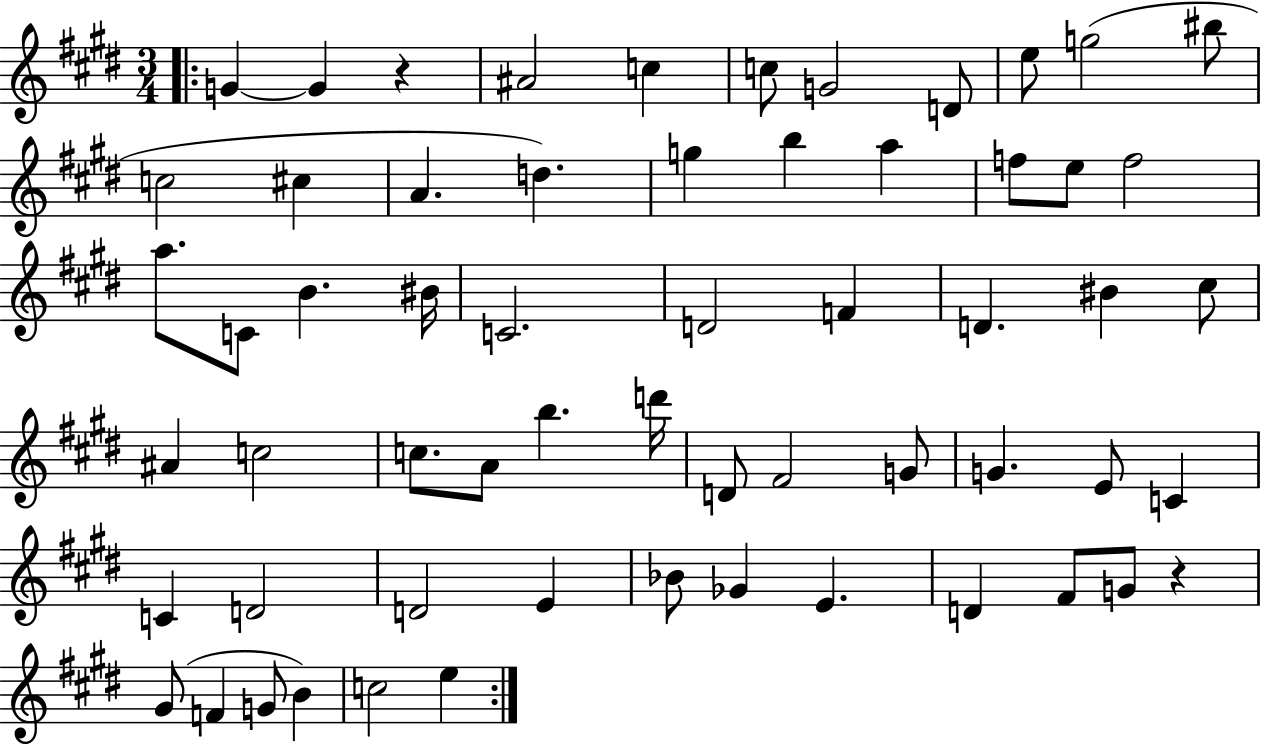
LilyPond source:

{
  \clef treble
  \numericTimeSignature
  \time 3/4
  \key e \major
  \repeat volta 2 { \bar ".|:" g'4~ g'4 r4 | ais'2 c''4 | c''8 g'2 d'8 | e''8 g''2( bis''8 | \break c''2 cis''4 | a'4. d''4.) | g''4 b''4 a''4 | f''8 e''8 f''2 | \break a''8. c'8 b'4. bis'16 | c'2. | d'2 f'4 | d'4. bis'4 cis''8 | \break ais'4 c''2 | c''8. a'8 b''4. d'''16 | d'8 fis'2 g'8 | g'4. e'8 c'4 | \break c'4 d'2 | d'2 e'4 | bes'8 ges'4 e'4. | d'4 fis'8 g'8 r4 | \break gis'8( f'4 g'8 b'4) | c''2 e''4 | }
}